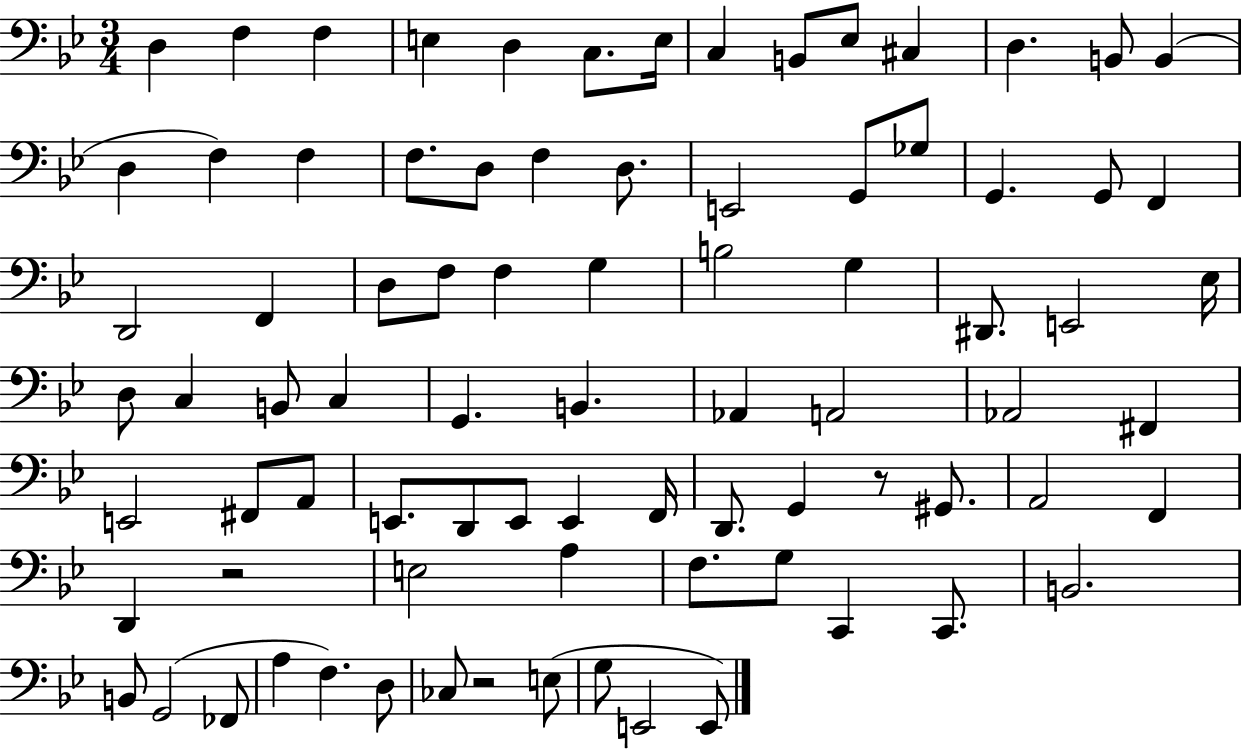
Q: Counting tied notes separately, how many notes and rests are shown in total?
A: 83